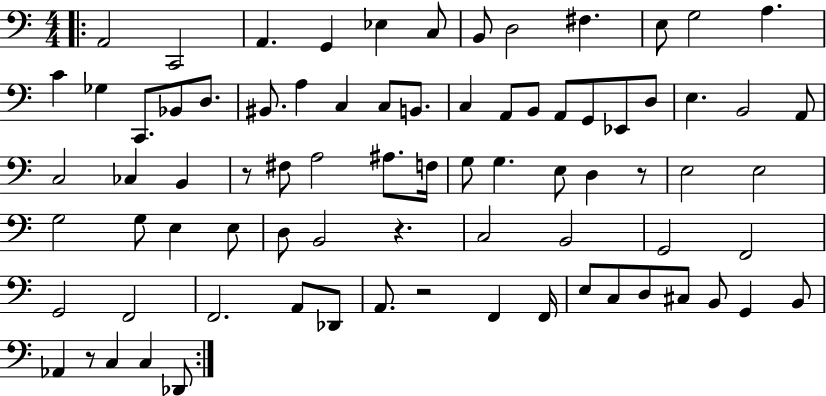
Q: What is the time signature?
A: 4/4